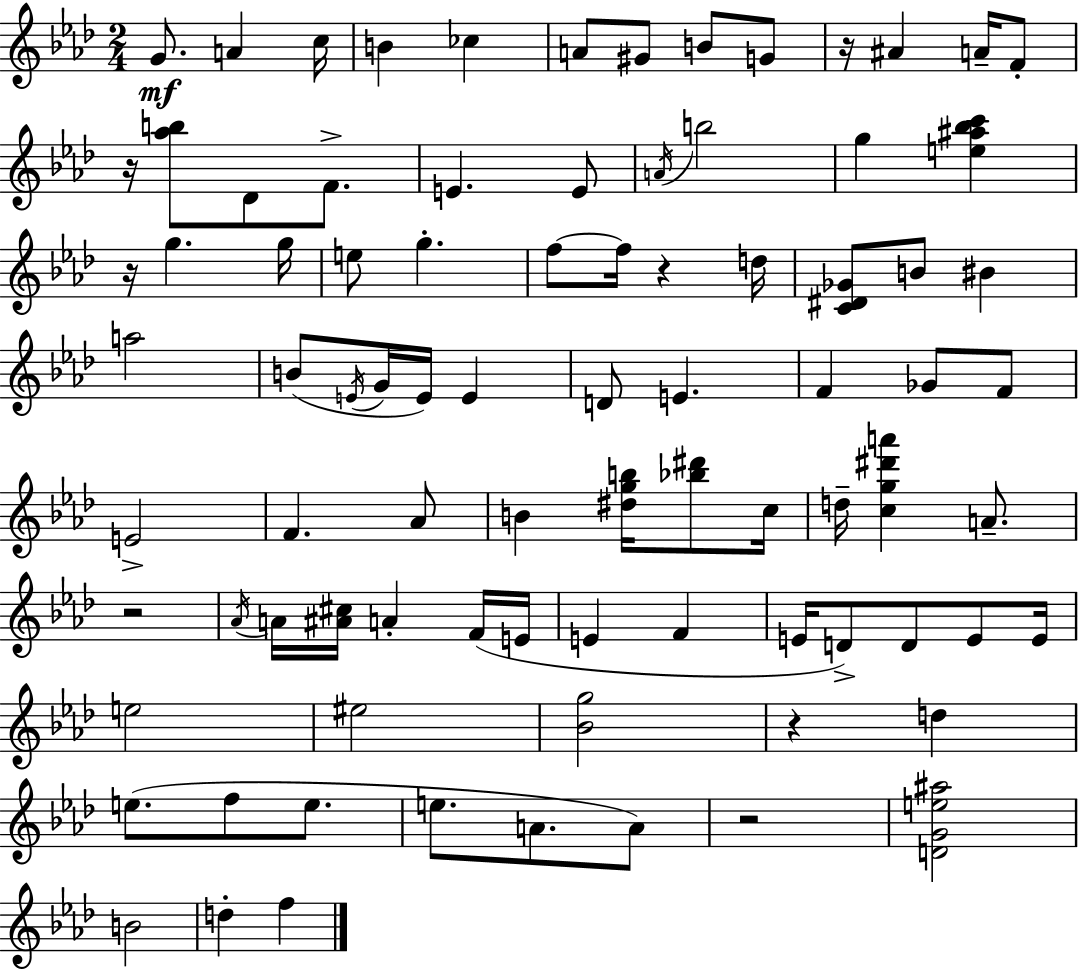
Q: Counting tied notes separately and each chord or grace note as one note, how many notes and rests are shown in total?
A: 86